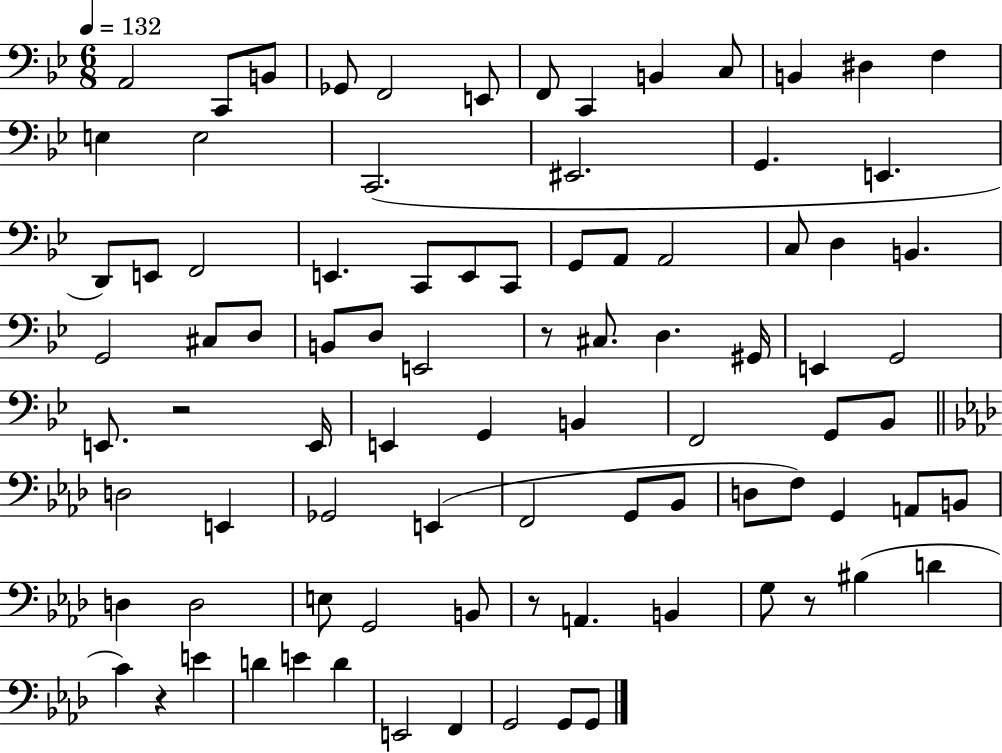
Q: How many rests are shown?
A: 5